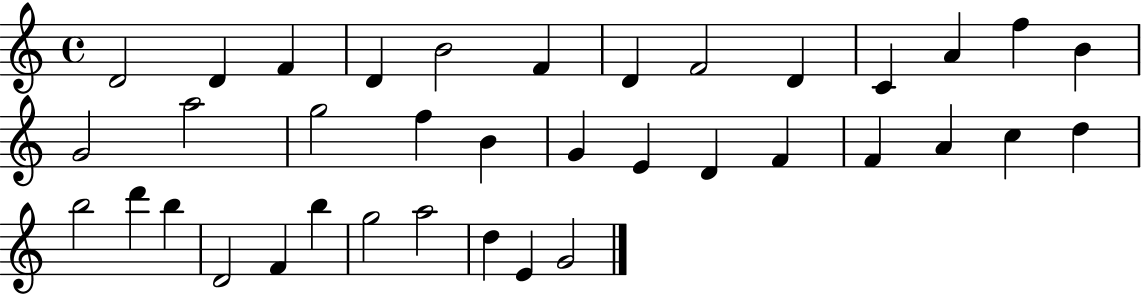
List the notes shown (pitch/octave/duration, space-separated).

D4/h D4/q F4/q D4/q B4/h F4/q D4/q F4/h D4/q C4/q A4/q F5/q B4/q G4/h A5/h G5/h F5/q B4/q G4/q E4/q D4/q F4/q F4/q A4/q C5/q D5/q B5/h D6/q B5/q D4/h F4/q B5/q G5/h A5/h D5/q E4/q G4/h